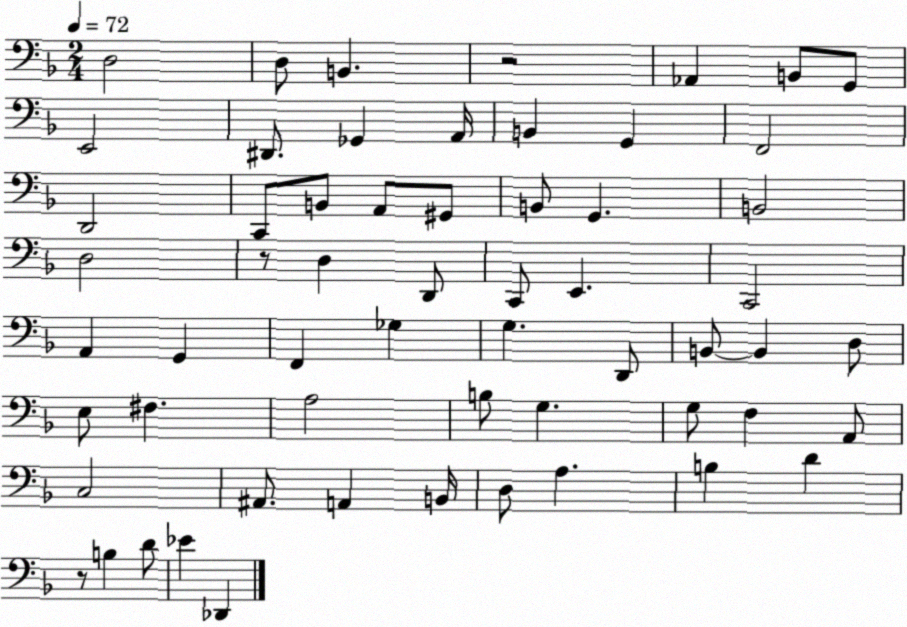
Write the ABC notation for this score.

X:1
T:
M:2/4
L:1/8
Q:1/4=72
K:F clef=bass
D,4 | D, =B,,3 | z4 | _A,,2 =B,, G,, |
E,,4 | ^D,,3/2 _G,,2 A,,/2 | =B,,2 G,,2 | F,,4 |
D,,4 | C,, =B,, A,, ^G,, | =B,, G,,3 | =B,,4 |
D,4 | z D,2 D,, | C,, E,,3 | C,,4 |
A,,2 G,,2 | F,,2 _G,2 | G,3 D,, | =B,,- =B,,2 D, |
E, ^F,3 | A,4 | =B, G,3 | G, F,2 A,, |
C,4 | ^A,,3/2 =A,,2 =B,,/2 | D, A,3 | =B,2 D2 |
z =B,2 D | _E2 _D,,2 |]